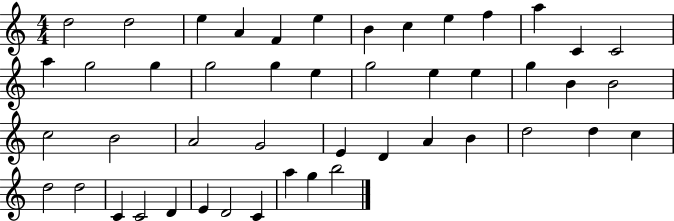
{
  \clef treble
  \numericTimeSignature
  \time 4/4
  \key c \major
  d''2 d''2 | e''4 a'4 f'4 e''4 | b'4 c''4 e''4 f''4 | a''4 c'4 c'2 | \break a''4 g''2 g''4 | g''2 g''4 e''4 | g''2 e''4 e''4 | g''4 b'4 b'2 | \break c''2 b'2 | a'2 g'2 | e'4 d'4 a'4 b'4 | d''2 d''4 c''4 | \break d''2 d''2 | c'4 c'2 d'4 | e'4 d'2 c'4 | a''4 g''4 b''2 | \break \bar "|."
}